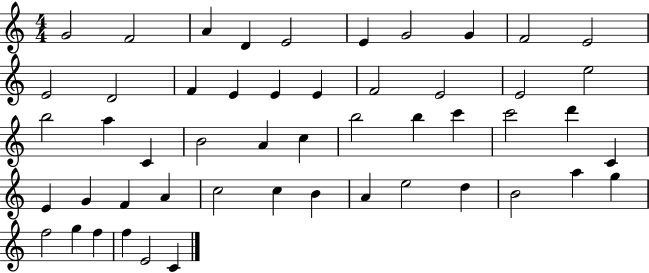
X:1
T:
M:4/4
L:1/8
K:C
G4 F4 | A2 D2 E4 | E2 G4 G2 | F4 E4 |
E4 D4 | F2 E2 E2 E2 | F4 E4 | E4 e4 |
b4 a2 C2 | B4 A2 c2 | b4 b2 c'2 | c'4 d'2 C2 |
E2 G2 F2 A2 | c4 c2 B2 | A2 e4 d2 | B4 a2 g2 |
f4 g2 f2 | f2 E4 C2 |]